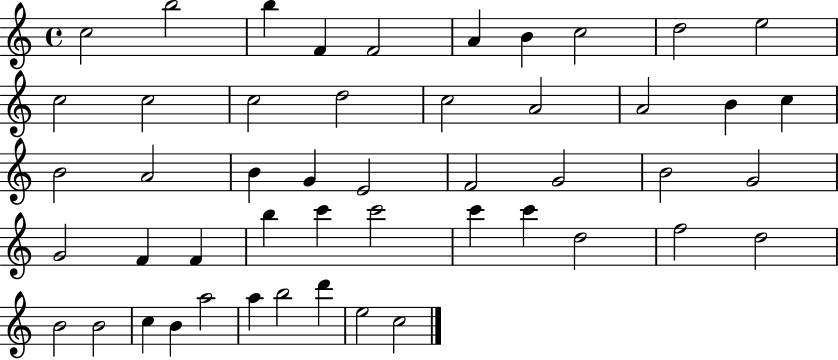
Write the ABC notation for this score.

X:1
T:
M:C
L:1/8
K:C
c4 b4 | b2 F2 F4 | A2 B2 c4 | d4 e4 |
c4 c4 | c4 d4 | c4 A4 | A4 B2 c2 |
B4 A4 | B2 G2 E4 | F4 G4 | B4 G4 |
G4 F2 F2 | b2 c'2 c'4 | c'2 c'2 d4 | f4 d4 |
B4 B4 | c2 B2 a4 | a2 b4 d'2 | e4 c4 |]